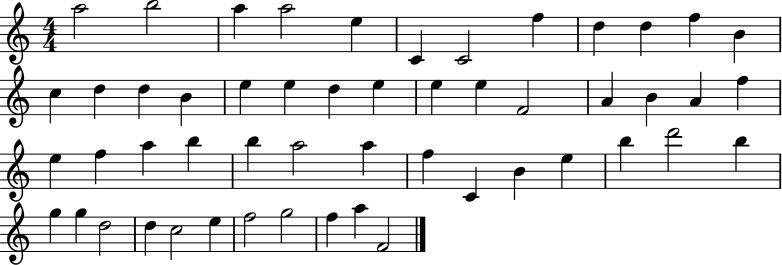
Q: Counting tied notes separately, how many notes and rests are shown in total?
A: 52